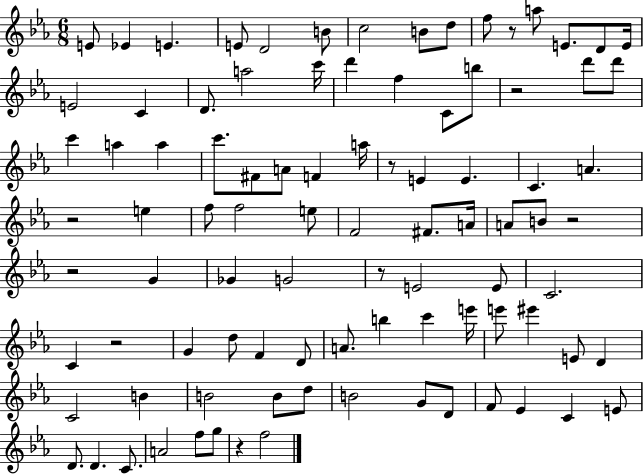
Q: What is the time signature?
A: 6/8